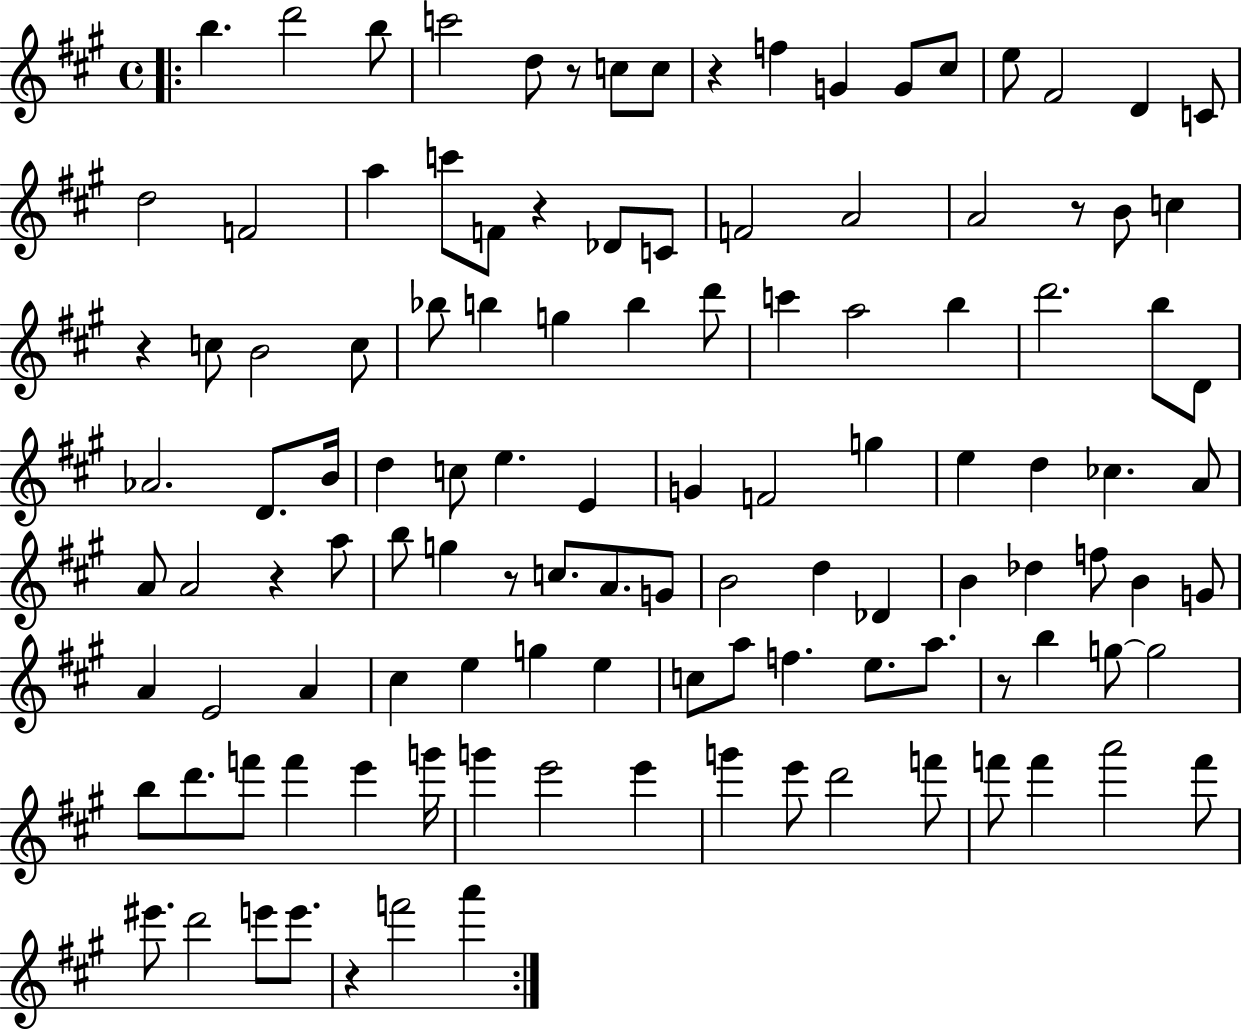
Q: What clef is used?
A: treble